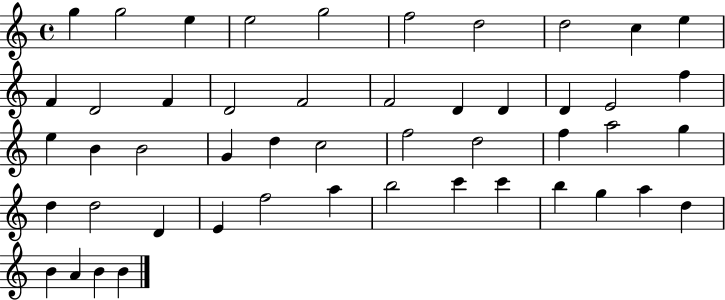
G5/q G5/h E5/q E5/h G5/h F5/h D5/h D5/h C5/q E5/q F4/q D4/h F4/q D4/h F4/h F4/h D4/q D4/q D4/q E4/h F5/q E5/q B4/q B4/h G4/q D5/q C5/h F5/h D5/h F5/q A5/h G5/q D5/q D5/h D4/q E4/q F5/h A5/q B5/h C6/q C6/q B5/q G5/q A5/q D5/q B4/q A4/q B4/q B4/q